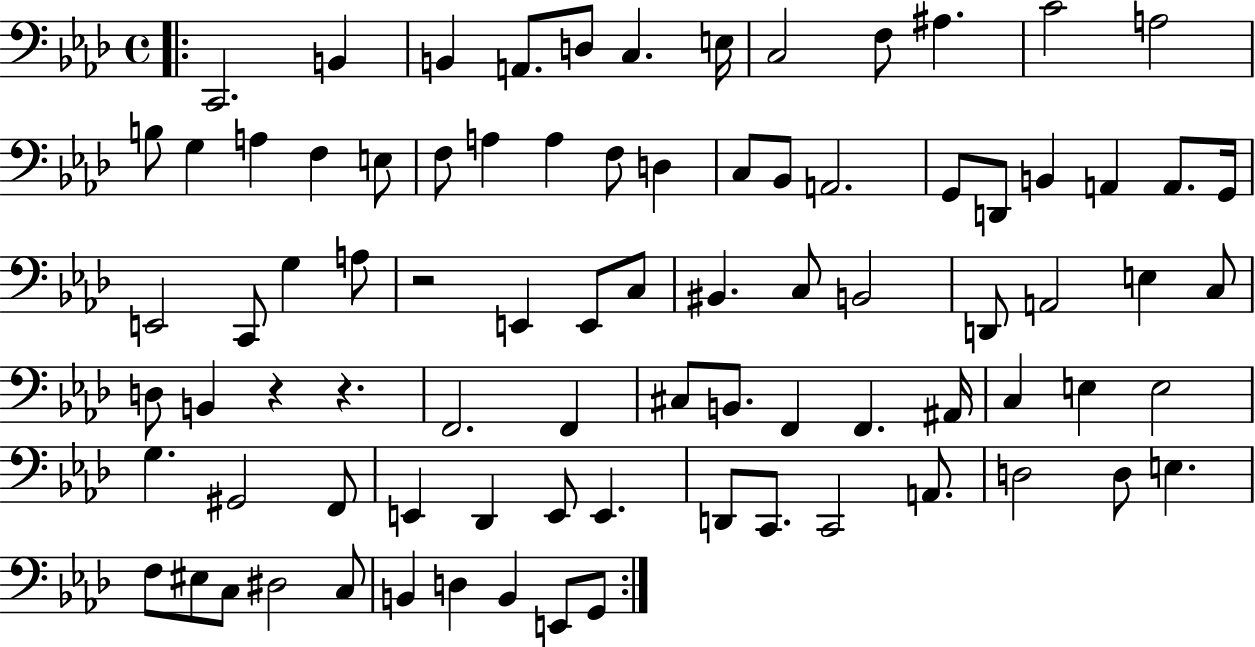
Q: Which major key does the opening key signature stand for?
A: Ab major